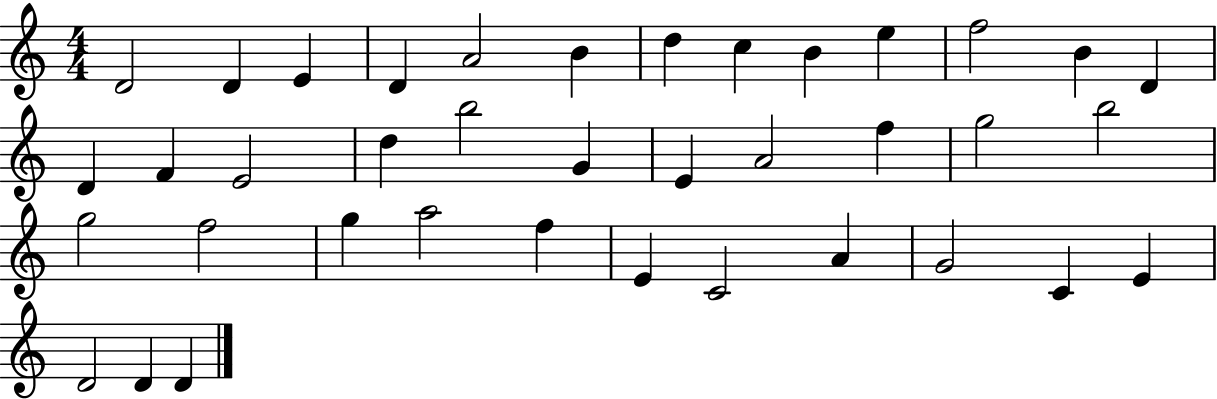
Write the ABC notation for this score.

X:1
T:
M:4/4
L:1/8
K:C
D4 D2 E2 | D2 A4 B2 | d2 c2 B2 e2 | f4 B2 D2 |
D2 F2 E4 | d2 b4 G2 | E2 A4 f2 | g4 b4 |
g4 f4 | g2 a4 f2 | E2 C4 A2 | G4 C2 E2 |
D4 D2 D2 |]